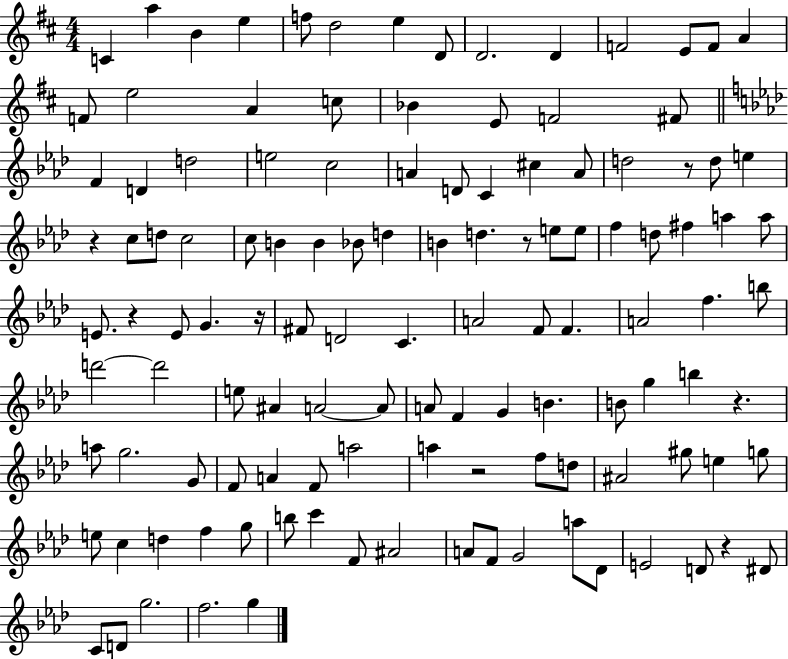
C4/q A5/q B4/q E5/q F5/e D5/h E5/q D4/e D4/h. D4/q F4/h E4/e F4/e A4/q F4/e E5/h A4/q C5/e Bb4/q E4/e F4/h F#4/e F4/q D4/q D5/h E5/h C5/h A4/q D4/e C4/q C#5/q A4/e D5/h R/e D5/e E5/q R/q C5/e D5/e C5/h C5/e B4/q B4/q Bb4/e D5/q B4/q D5/q. R/e E5/e E5/e F5/q D5/e F#5/q A5/q A5/e E4/e. R/q E4/e G4/q. R/s F#4/e D4/h C4/q. A4/h F4/e F4/q. A4/h F5/q. B5/e D6/h D6/h E5/e A#4/q A4/h A4/e A4/e F4/q G4/q B4/q. B4/e G5/q B5/q R/q. A5/e G5/h. G4/e F4/e A4/q F4/e A5/h A5/q R/h F5/e D5/e A#4/h G#5/e E5/q G5/e E5/e C5/q D5/q F5/q G5/e B5/e C6/q F4/e A#4/h A4/e F4/e G4/h A5/e Db4/e E4/h D4/e R/q D#4/e C4/e D4/e G5/h. F5/h. G5/q